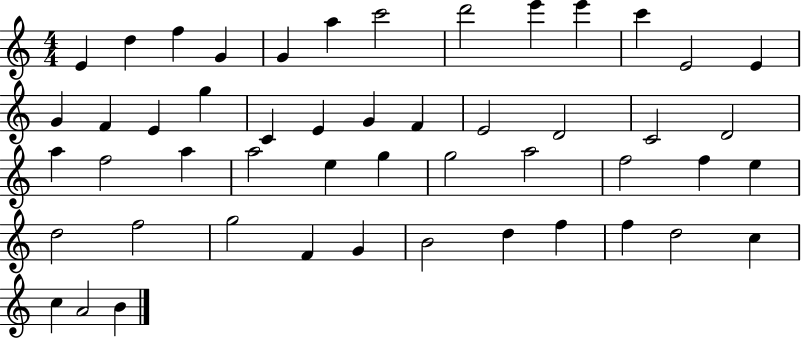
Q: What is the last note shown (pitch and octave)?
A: B4